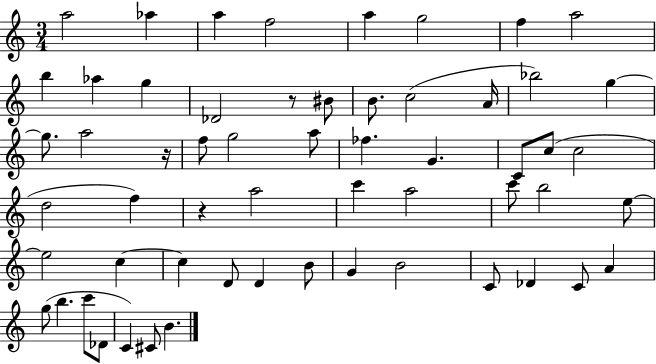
X:1
T:
M:3/4
L:1/8
K:C
a4 _a2 | a2 f4 | a2 g4 | f2 a4 |
b2 _a2 g2 | _D4 z ^B | B3/2 (c4 A/2 | _b4) g2- |
g3/2 a4 z/2 | f g4 a | _f3 G3 | C (c c4 |
d4 f2) | z2 a4 | c'2 a4 | c' b4 e- |
e4 c2- | c2 D D2 B | G2 B4 | C _D2 C A2 |
(g b3 c' _D | C2) ^C B3 |]